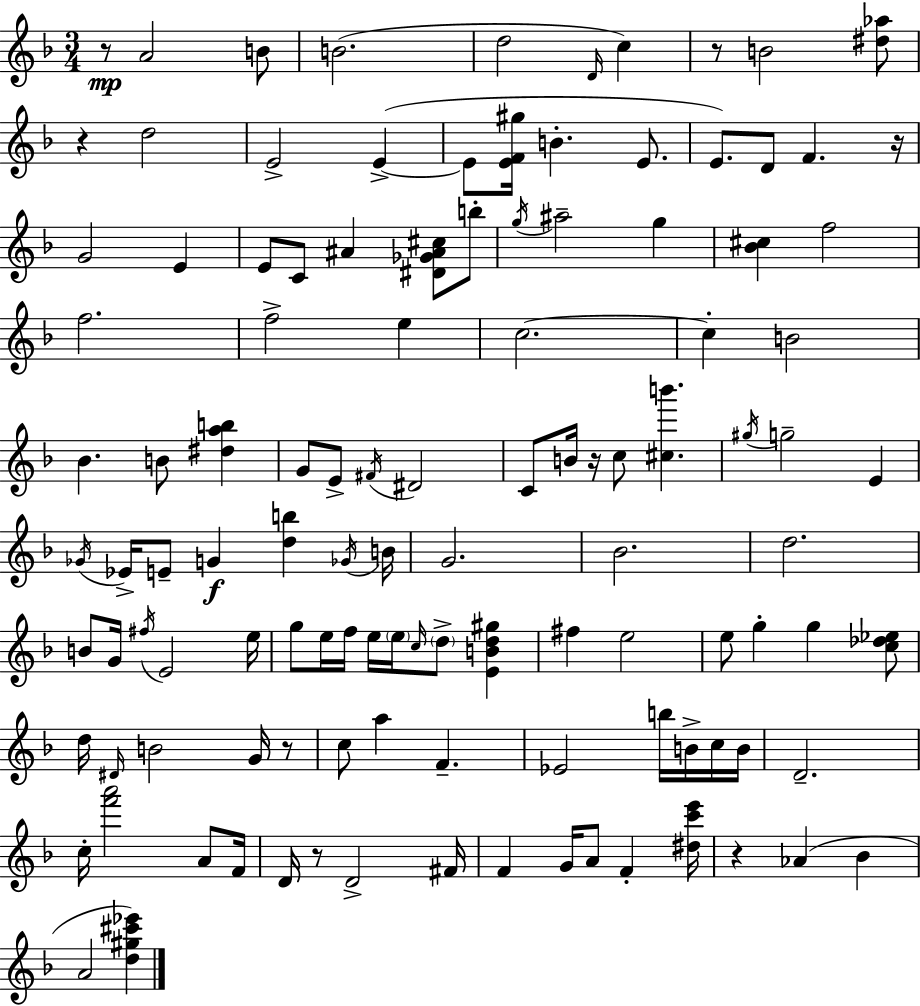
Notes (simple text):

R/e A4/h B4/e B4/h. D5/h {D4/s} C5/q R/e B4/h [D#5,Ab5]/e R/q D5/h E4/h E4/q E4/e [E4,F4,G#5]/s B4/q. E4/e. E4/e. D4/e F4/q. R/s G4/h E4/q E4/e C4/e A#4/q [D#4,Gb4,A#4,C#5]/e B5/e {G5/s} A#5/h G5/q [Bb4,C#5]/q F5/h F5/h. F5/h E5/q C5/h. C5/q B4/h Bb4/q. B4/e [D#5,A5,B5]/q G4/e E4/e {F#4/s} D#4/h C4/e B4/s R/s C5/e [C#5,B6]/q. {G#5/s} G5/h E4/q {Gb4/s} Eb4/s E4/e G4/q [D5,B5]/q {Gb4/s} B4/s G4/h. Bb4/h. D5/h. B4/e G4/s {F#5/s} E4/h E5/s G5/e E5/s F5/s E5/s E5/s {C5/s} D5/e [E4,B4,D5,G#5]/q F#5/q E5/h E5/e G5/q G5/q [C5,Db5,Eb5]/e D5/s {D#4/s} B4/h G4/s R/e C5/e A5/q F4/q. Eb4/h B5/s B4/s C5/s B4/s D4/h. C5/s [F6,A6]/h A4/e F4/s D4/s R/e D4/h F#4/s F4/q G4/s A4/e F4/q [D#5,C6,E6]/s R/q Ab4/q Bb4/q A4/h [D5,G#5,C#6,Eb6]/q